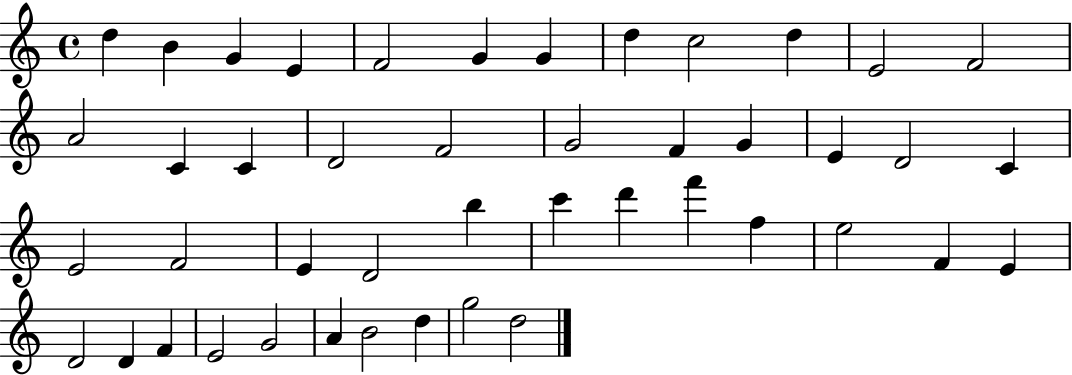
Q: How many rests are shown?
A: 0